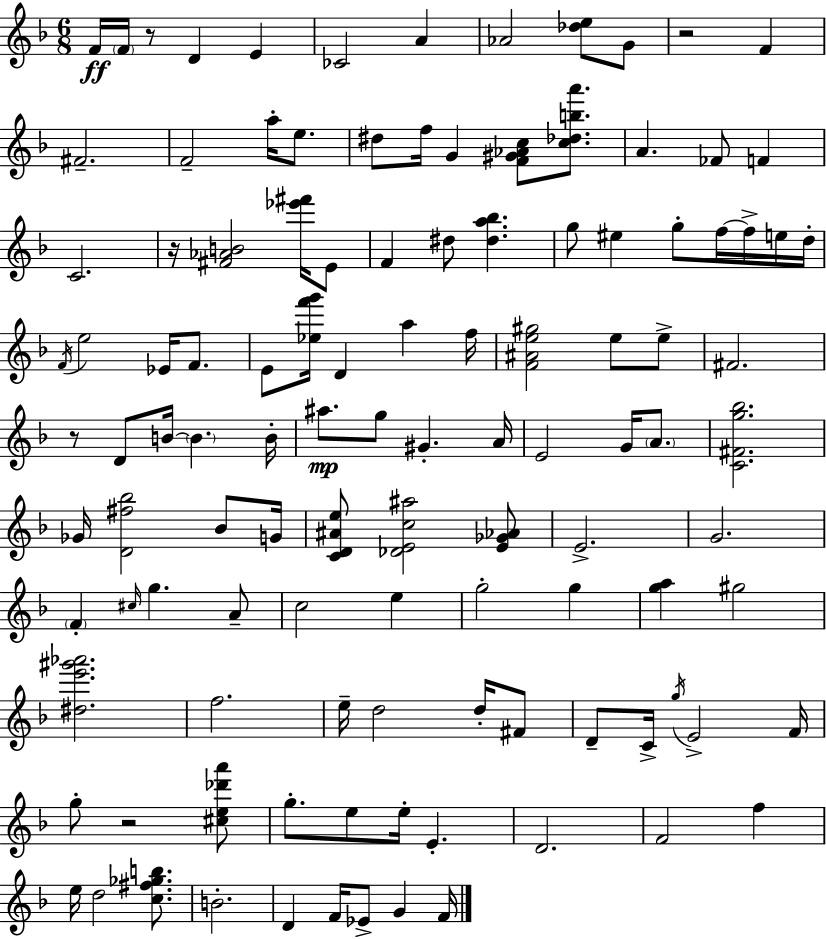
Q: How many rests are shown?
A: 5